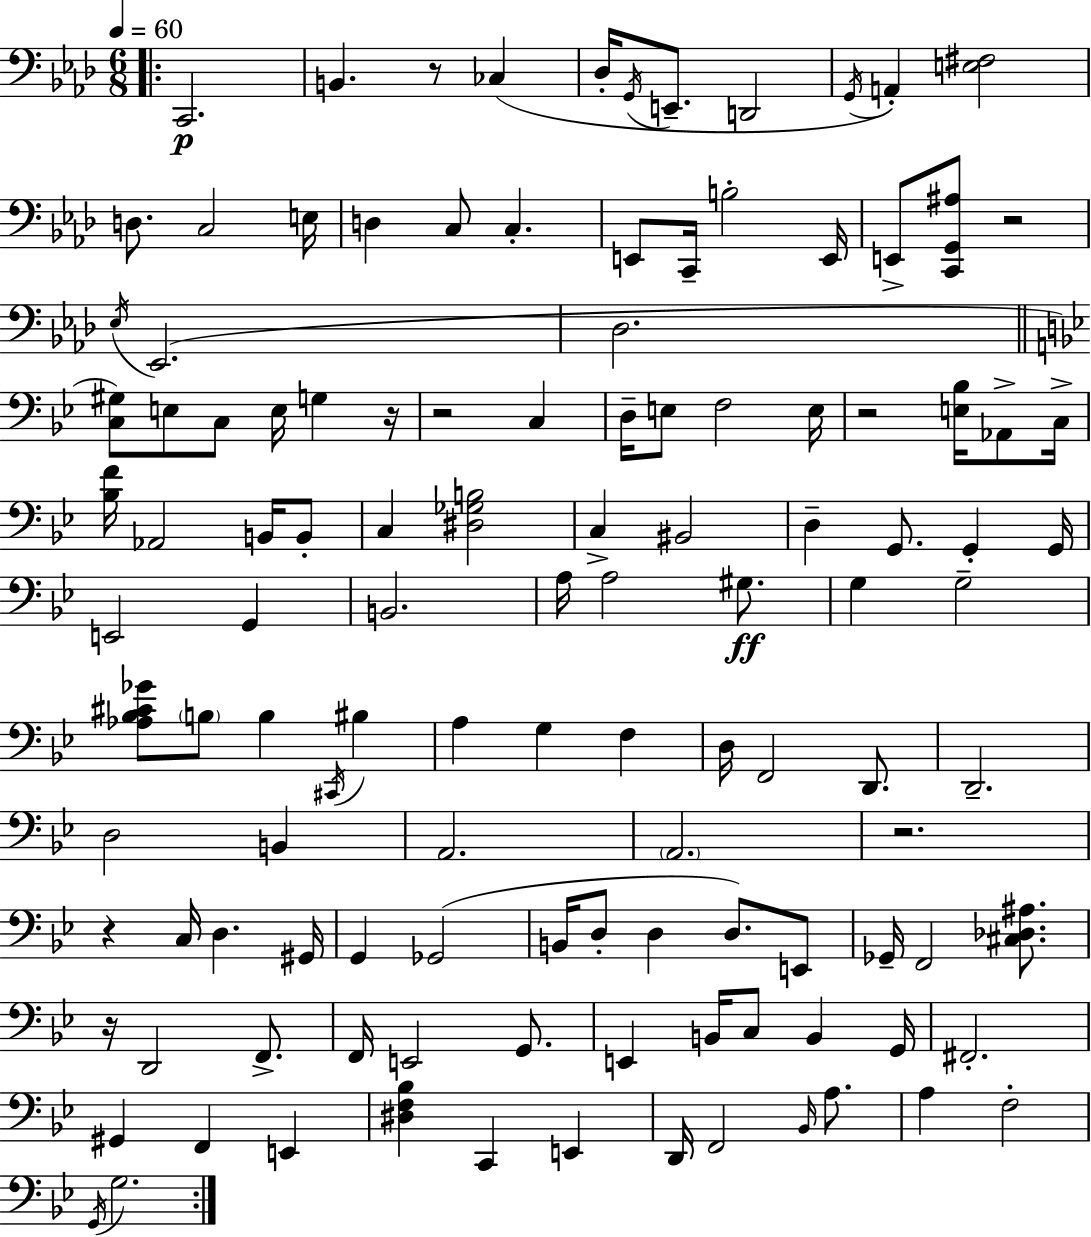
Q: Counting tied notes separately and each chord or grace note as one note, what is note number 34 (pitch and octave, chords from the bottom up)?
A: F3